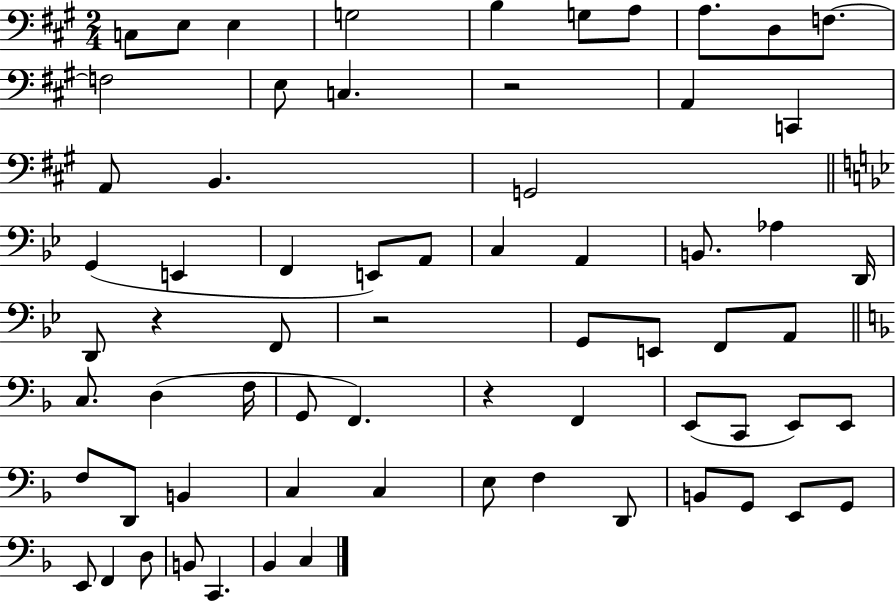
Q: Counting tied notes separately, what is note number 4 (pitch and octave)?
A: G3